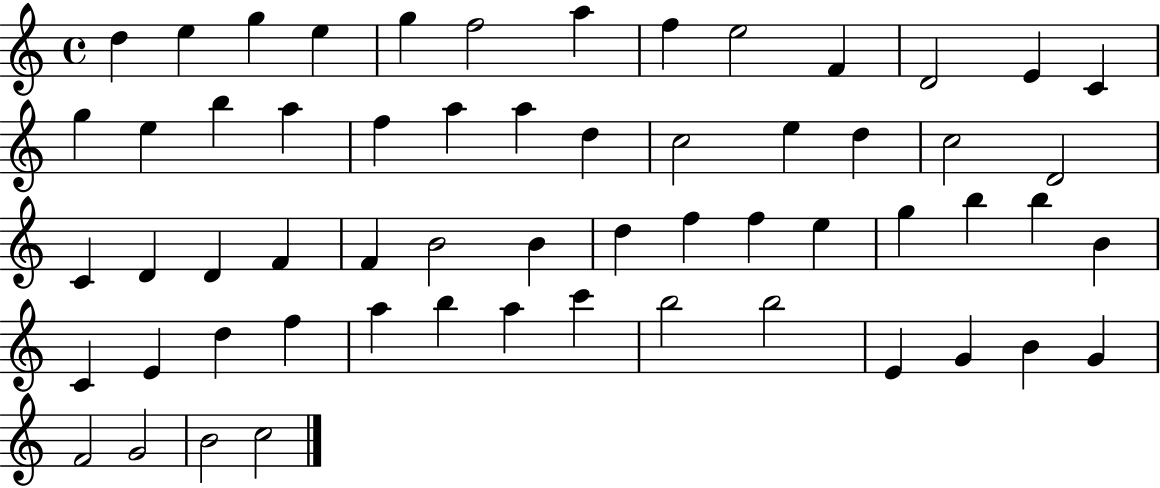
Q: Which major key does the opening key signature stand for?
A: C major